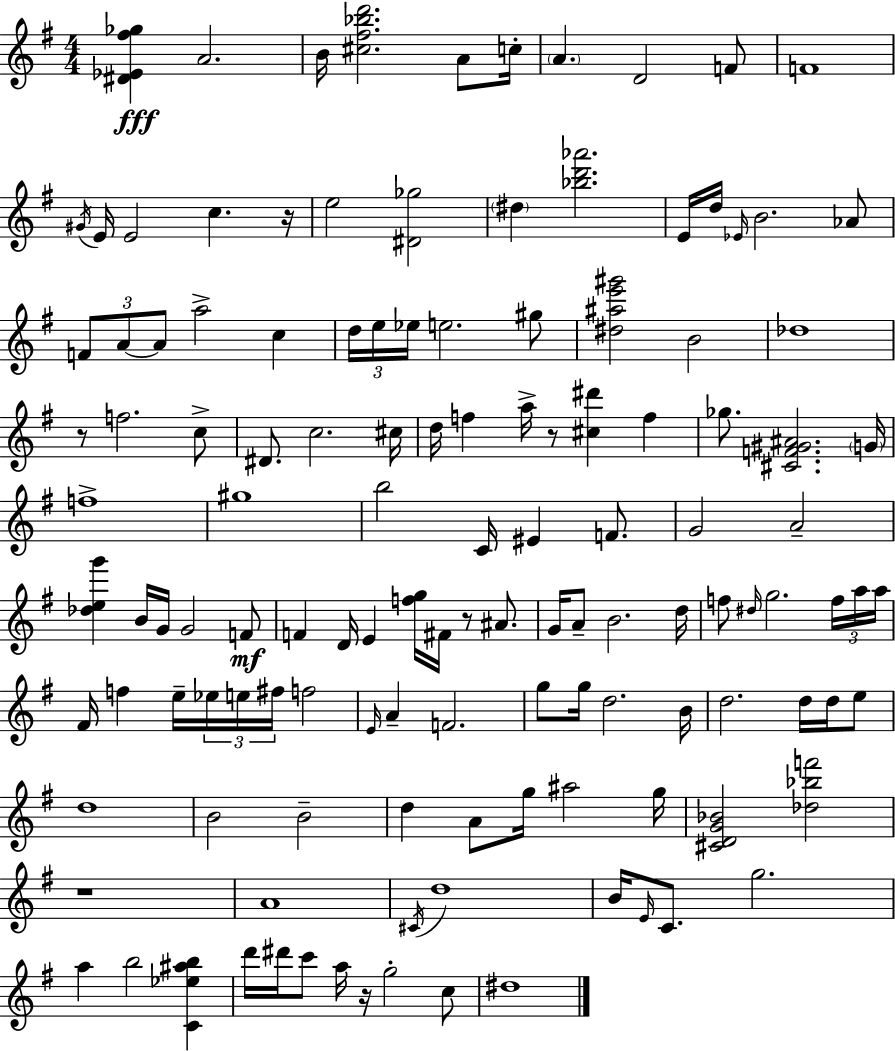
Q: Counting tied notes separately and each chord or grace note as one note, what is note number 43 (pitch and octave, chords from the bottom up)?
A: F5